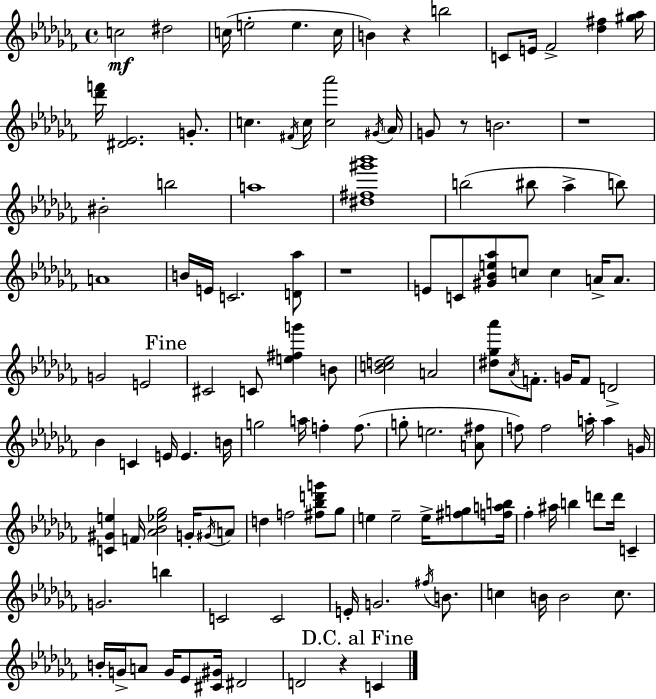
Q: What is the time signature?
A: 4/4